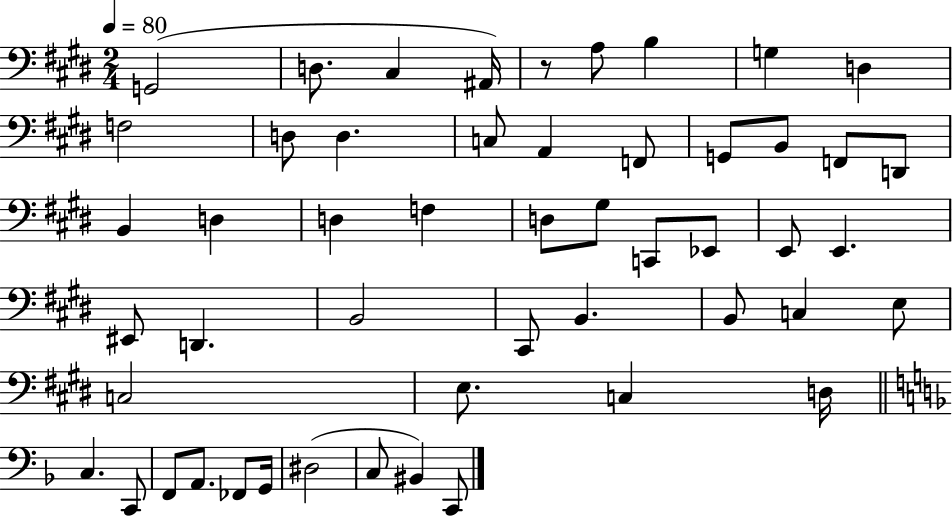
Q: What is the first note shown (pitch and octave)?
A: G2